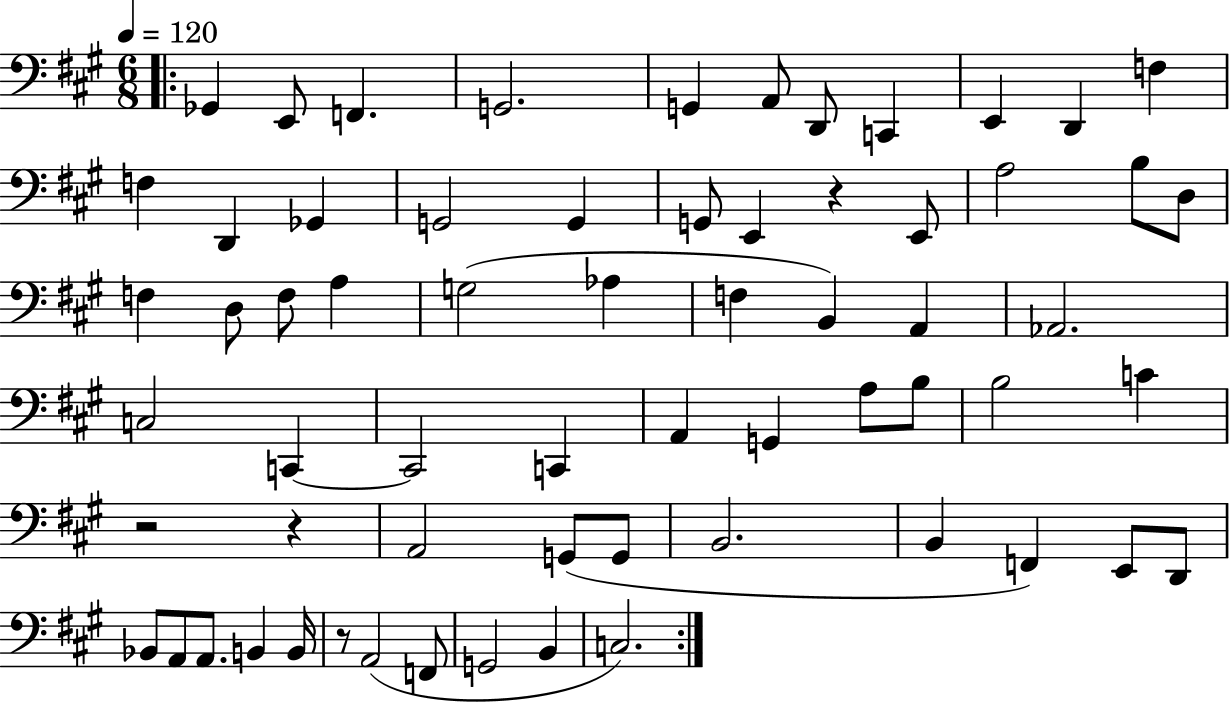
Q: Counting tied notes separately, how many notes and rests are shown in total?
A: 64